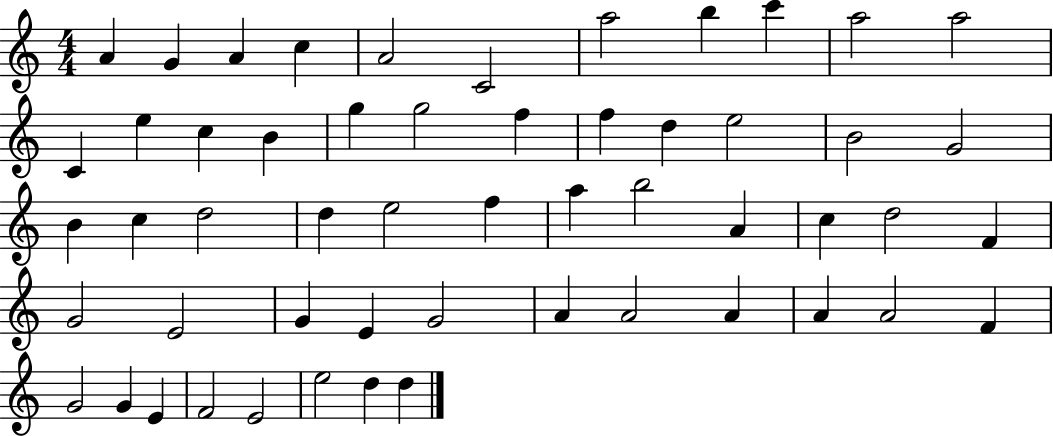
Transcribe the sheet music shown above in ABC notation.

X:1
T:
M:4/4
L:1/8
K:C
A2 G2 A2 c2 | A4 C4 | a4 b2 c'2 | a4 a4 |
C2 e2 c2 B2 | g2 g4 f2 | f2 d2 e4 | B4 G4 |
B2 c2 d4 | d2 e4 f2 | a2 b4 A2 | c2 d4 F2 |
G4 E4 | G2 E2 G4 | A2 A4 A2 | A2 A4 F2 |
G4 G2 E2 | F4 E4 | e4 d2 d2 |]